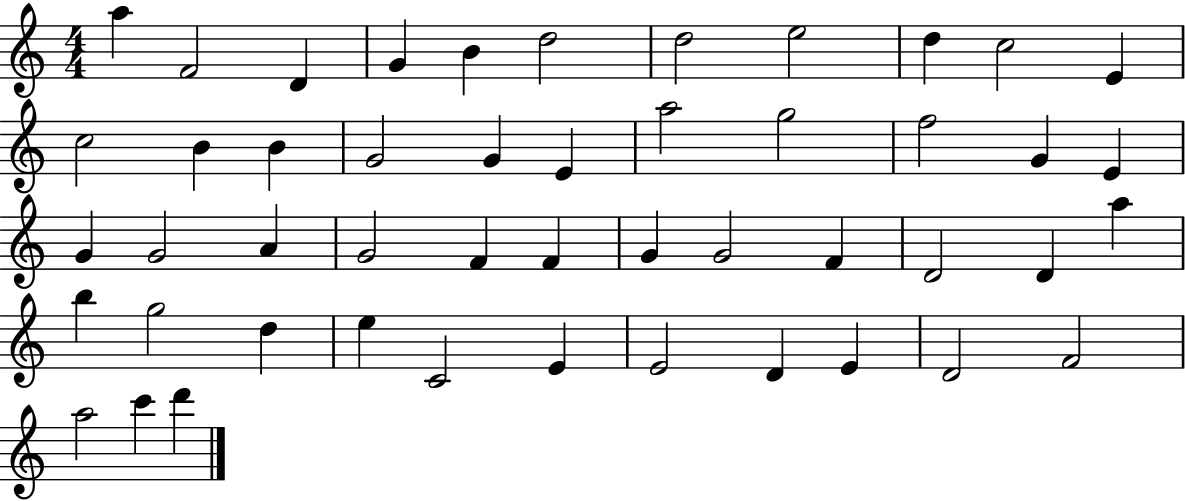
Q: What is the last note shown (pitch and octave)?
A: D6